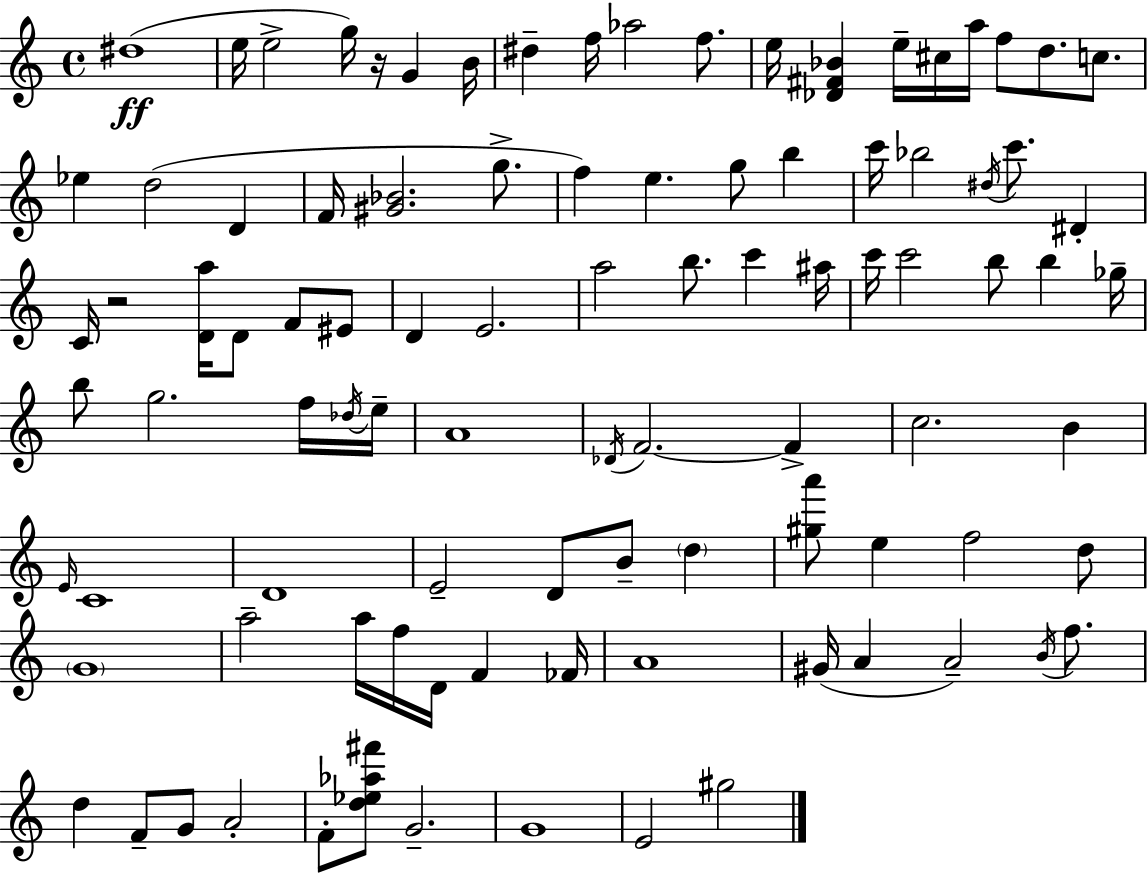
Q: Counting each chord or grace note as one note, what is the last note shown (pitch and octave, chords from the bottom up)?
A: G#5